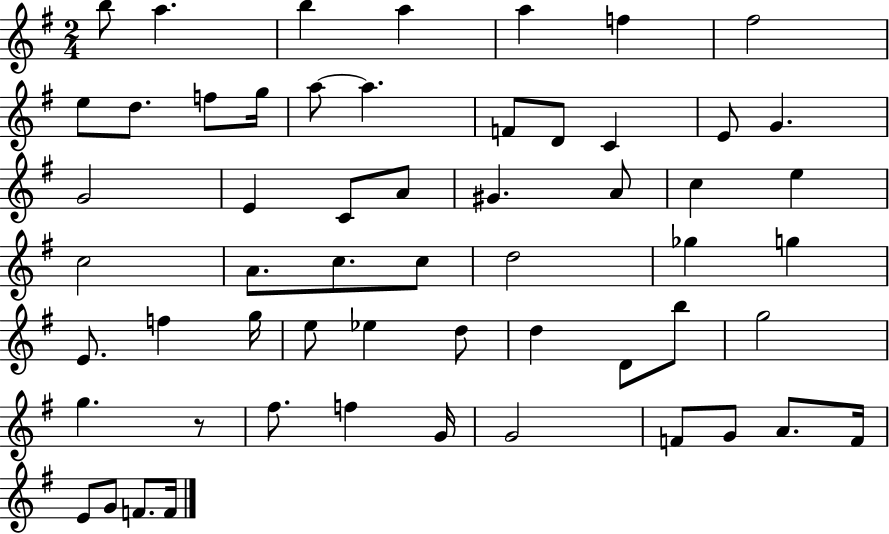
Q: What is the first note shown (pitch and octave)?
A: B5